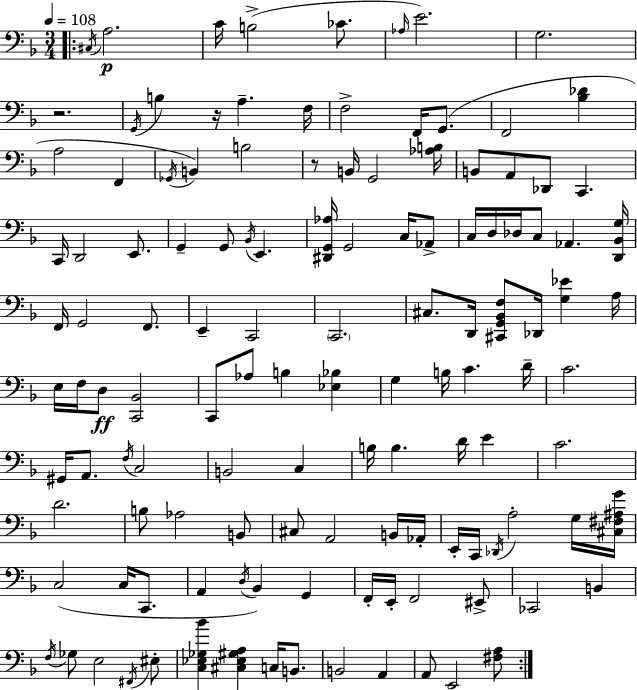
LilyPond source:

{
  \clef bass
  \numericTimeSignature
  \time 3/4
  \key f \major
  \tempo 4 = 108
  \repeat volta 2 { \bar ".|:" \acciaccatura { cis16 }\p a2. | c'16 b2->( ces'8. | \grace { aes16 } e'2.) | g2. | \break r2. | \acciaccatura { g,16 } b4 r16 a4.-- f16 | f2-> f,16 g,8.( | f,2 <bes des'>4 | \break a2 f,4 | \acciaccatura { ges,16 }) b,4 b2 | r8 b,16 g,2 <aes b>16 | b,8 a,8 des,8 c,4. | \break c,16 d,2 e,8. | g,4-- g,8 \acciaccatura { bes,16 } e,4. | <dis, g, aes>16 g,2 c16 aes,8-> | c16 d16 des16 c8 aes,4. <d, bes, g>16 | \break f,16 g,2 f,8. | e,4-- c,2 | \parenthesize c,2. | cis8. d,16 <cis, g, bes, f>8 des,16 <g ees'>4 a16 | \break e16 f16 d8\ff <c, bes,>2 | c,8 aes8 b4 <ees bes>4 | g4 b16 c'4. d'16-- | c'2. | \break gis,16 a,8. \acciaccatura { f16 } c2 | b,2 c4 | b16 b4. d'16 e'4 | c'2. | \break d'2. | b8 aes2 b,8 | cis8 a,2 b,16 aes,16-. | e,16-. c,16 \acciaccatura { des,16 } a2-. g16 <cis fis ais g'>16 | \break c2( c16 c,8. | a,4 \acciaccatura { d16 }) bes,4 g,4 | f,16-. e,16-. f,2 eis,8-> | ces,2 b,4 | \break \acciaccatura { f16 } ges8 e2 \acciaccatura { fis,16 } eis8-. | <c ees ges bes'>4 <cis ees gis a>4 c16 b,8. | b,2 a,4 | a,8 e,2 <fis a>8 | \break }
}